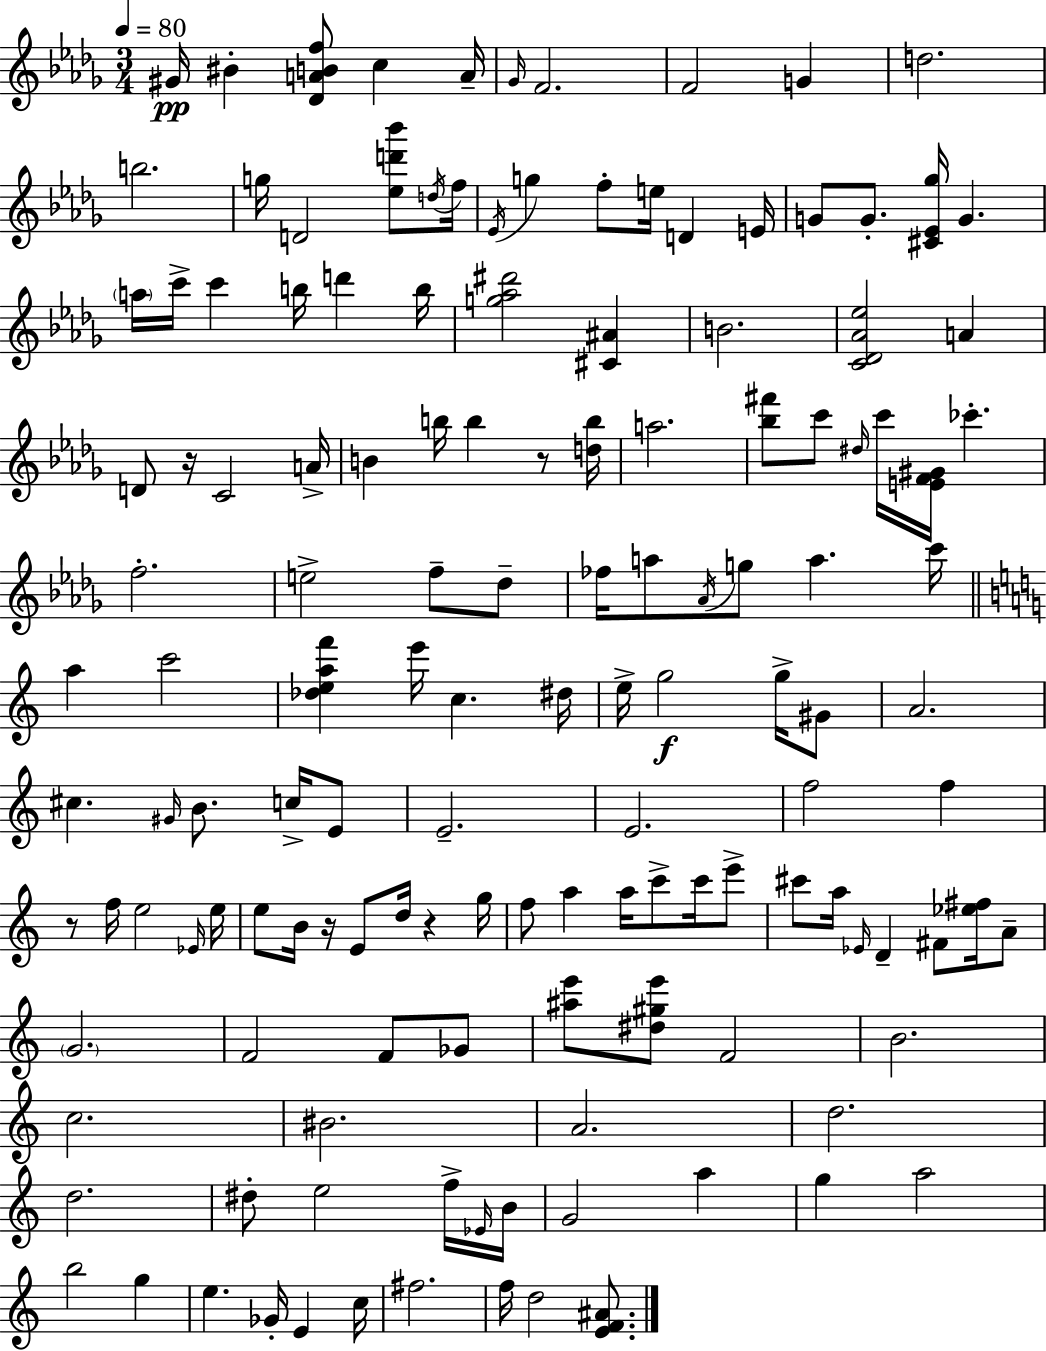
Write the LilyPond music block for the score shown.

{
  \clef treble
  \numericTimeSignature
  \time 3/4
  \key bes \minor
  \tempo 4 = 80
  gis'16\pp bis'4-. <des' a' b' f''>8 c''4 a'16-- | \grace { ges'16 } f'2. | f'2 g'4 | d''2. | \break b''2. | g''16 d'2 <ees'' d''' bes'''>8 \acciaccatura { d''16 } f''16 | \acciaccatura { ees'16 } g''4 f''8-. e''16 d'4 e'16 | g'8 g'8.-. <cis' ees' ges''>16 g'4. | \break \parenthesize a''16 c'''16-> c'''4 b''16 d'''4 b''16 | <g'' aes'' dis'''>2 <cis' ais'>4 | b'2. | <c' des' aes' ees''>2 a'4 | \break d'8 r16 c'2 a'16-> | b'4 b''16 b''4 r8 <d'' b''>16 | a''2. | <bes'' fis'''>8 c'''8 \grace { dis''16 } c'''16 <e' f' gis'>16 ces'''4.-. | \break f''2.-. | e''2-> f''8-- des''8-- | fes''16 a''8 \acciaccatura { aes'16 } g''8 a''4. c'''16 | \bar "||" \break \key c \major a''4 c'''2 | <des'' e'' a'' f'''>4 e'''16 c''4. dis''16 | e''16-> g''2\f g''16-> gis'8 | a'2. | \break cis''4. \grace { gis'16 } b'8. c''16-> e'8 | e'2.-- | e'2. | f''2 f''4 | \break r8 f''16 e''2 \grace { ees'16 } e''16 | e''8 b'16 r16 e'8 d''16 r4 g''16 | f''8 a''4 a''16 c'''8-> c'''16 e'''8-> | cis'''8 a''16 \grace { ees'16 } d'4-- fis'8 <ees'' fis''>16 a'8-- | \break \parenthesize g'2. | f'2 f'8 ges'8 | <ais'' e'''>8 <dis'' gis'' e'''>8 f'2 | b'2. | \break c''2. | bis'2. | a'2. | d''2. | \break d''2. | dis''8-. e''2 f''16-> \grace { ees'16 } b'16 | g'2 a''4 | g''4 a''2 | \break b''2 g''4 | e''4. ges'16-. e'4 c''16 | fis''2. | f''16 d''2 <e' f' ais'>8. | \break \bar "|."
}